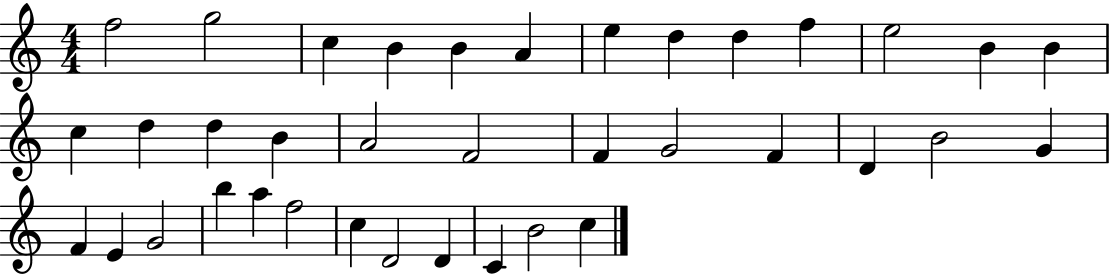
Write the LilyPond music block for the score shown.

{
  \clef treble
  \numericTimeSignature
  \time 4/4
  \key c \major
  f''2 g''2 | c''4 b'4 b'4 a'4 | e''4 d''4 d''4 f''4 | e''2 b'4 b'4 | \break c''4 d''4 d''4 b'4 | a'2 f'2 | f'4 g'2 f'4 | d'4 b'2 g'4 | \break f'4 e'4 g'2 | b''4 a''4 f''2 | c''4 d'2 d'4 | c'4 b'2 c''4 | \break \bar "|."
}